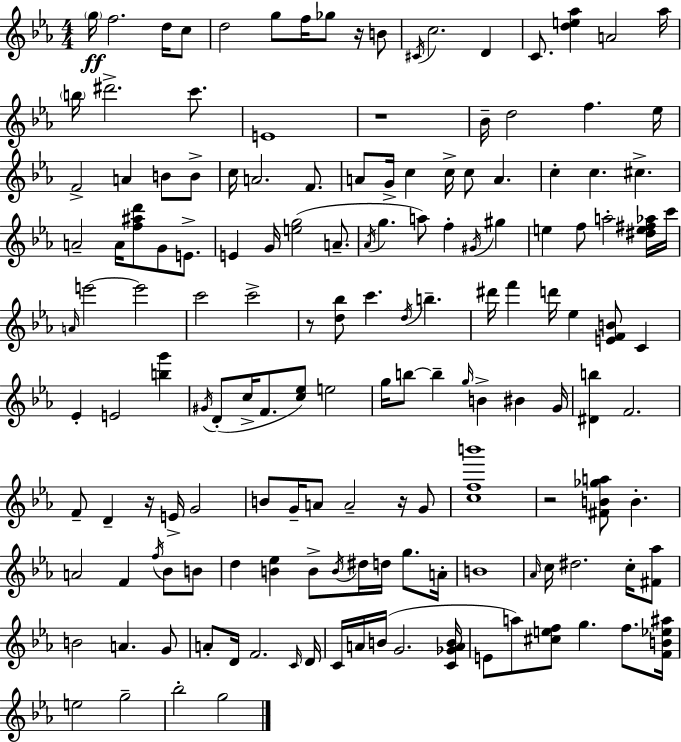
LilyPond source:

{
  \clef treble
  \numericTimeSignature
  \time 4/4
  \key ees \major
  \parenthesize g''16\ff f''2. d''16 c''8 | d''2 g''8 f''16 ges''8 r16 b'8 | \acciaccatura { cis'16 } c''2. d'4 | c'8. <d'' e'' aes''>4 a'2 aes''16 | \break \parenthesize b''16 dis'''2.-> c'''8. | e'1 | r1 | bes'16-- d''2 f''4. ees''16 | \break f'2-> a'4 b'8 b'8-> | c''16 a'2. f'8. | a'8 g'16-> c''4 c''16-> c''8 a'4. | c''4-. c''4. cis''4.-> | \break a'2-- a'16 <f'' ais'' d'''>8 g'8 e'8.-> | e'4 g'16 <e'' g''>2( a'8.-- | \acciaccatura { aes'16 } g''4. a''8) f''4-. \acciaccatura { gis'16 } gis''4 | e''4 f''8 a''2-. <dis'' e'' fis'' aes''>16 c'''16 | \break \grace { a'16 } e'''2~ e'''2 | c'''2 c'''2-> | r8 <d'' bes''>8 c'''4. \acciaccatura { d''16 } b''4.-- | dis'''16 f'''4 d'''16 ees''4 <e' f' b'>8 c'4 | \break ees'4-. e'2 <b'' g'''>4 | \acciaccatura { gis'16 }( d'8-. c''16-> f'8. <c'' ees''>8) e''2 | g''16 b''8~ b''4-- \grace { g''16 } b'4-> bis'4 g'16 | <dis' b''>4 f'2. | \break f'8-- d'4-- r16 e'16-> g'2 | b'8 g'16-- a'8 a'2-- r16 g'8 | <c'' f'' b'''>1 | r2 <fis' b' ges'' a''>8 b'4.-. | \break a'2 f'4 \acciaccatura { f''16 } bes'8 b'8 | d''4 <b' ees''>4 b'8-> \acciaccatura { b'16 } dis''16 d''16 g''8. a'16-. | b'1 | \grace { aes'16 } c''16 dis''2. c''16-. <fis' aes''>8 | \break b'2 a'4. g'8 | a'8-. d'16 f'2. \grace { c'16 } d'16 | c'16 a'16 b'16( g'2. <c' ges' a' b'>16 | e'8 a''8) <cis'' e'' f''>8 g''4. f''8. <f' b' ees'' ais''>16 | \break e''2 g''2-- | bes''2-. g''2 | \bar "|."
}